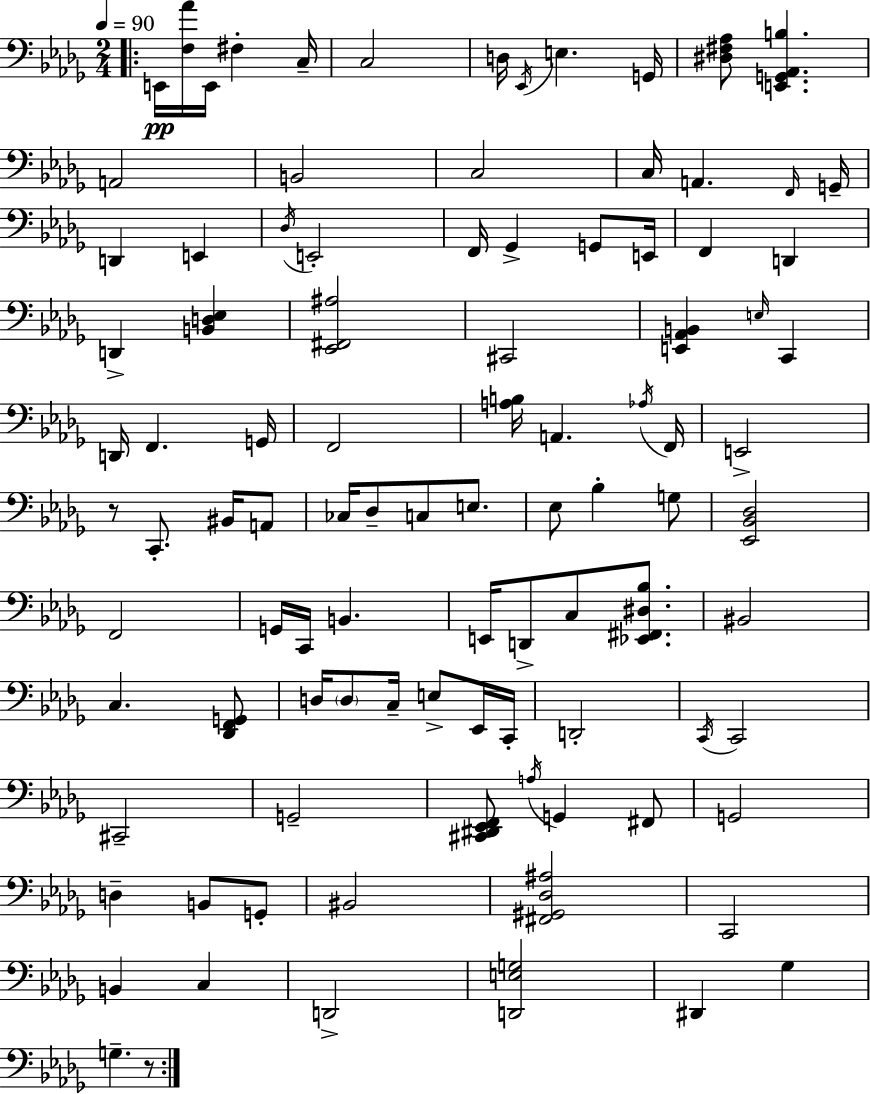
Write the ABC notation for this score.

X:1
T:
M:2/4
L:1/8
Q:1/4=90
K:Bbm clef=bass
|: !pp!=E,,/2 [F,A]/2 =E,,/2 .^F,2 !tenuto!C,/2 | C,4 | =D,/2 {/E,,/2} =E,3 =G,,/2 | [^D,^F,A,] [=E,,=G,,A,,=B,]3 |
=A,,4 | =B,,4 | C,4 | C,/2 =A,,3 {F,,/2} !tenuto!=G,,/2 |
=D,,2 =E,,2 | {/D,/2} .=E,,4 | F,,/2 !accent!G,,2 =G,, =E,,/2 | F,,2 =D,,2 |
!accent!=D,,2 [=B,,=D,E,]2 | [E,,^F,,^A,]4 | ^C,,4 | [=E,,A,,=B,,]2 {=E,/2} C,,2 |
=D,,/2 F,,3 =G,,/2 | F,,4 | [=A,=B,]/2 =A,,3 {/_A,/2} F,,/2 | !accent!=E,,4 |
z .C,,3/2 ^B,,/2 =A,, | _C,/2 !tenuto!D, =C, =E,3/2 | E, .B,2 =G, | [E,,B,,D,]4 |
F,,4 | =G,,/2 C,,/2 =B,,3 | =E,,/2 !accent!=D,, C, [_E,,^F,,^D,B,]3/2 | ^B,,4 |
C,3 [D,,F,,=G,,] | =D,/2 =D, !tenuto!C,/2 !accent!=E, _E,,/2 .C,,/2 | .=D,,4 | {/C,,/2} C,,4 |
!tenuto!^C,,4 | !tenuto!=G,,4 | [^C,,^D,,E,,F,,] {/=A,/2} =G,,2 ^F,, | =G,,4 |
!tenuto!=D,2 =B,, .=G,, | ^B,,4 | [^F,,^G,,D,^A,]4 | C,,4 |
=B,,2 C,2 | !accent!=D,,4 | [=D,,=E,=G,]4 | ^D,,2 G,2 |
!tenuto!=G,3 z :|